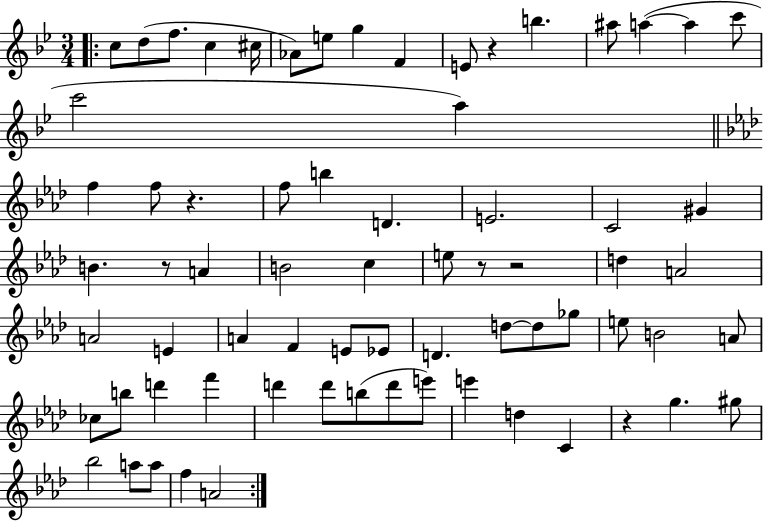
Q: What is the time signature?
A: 3/4